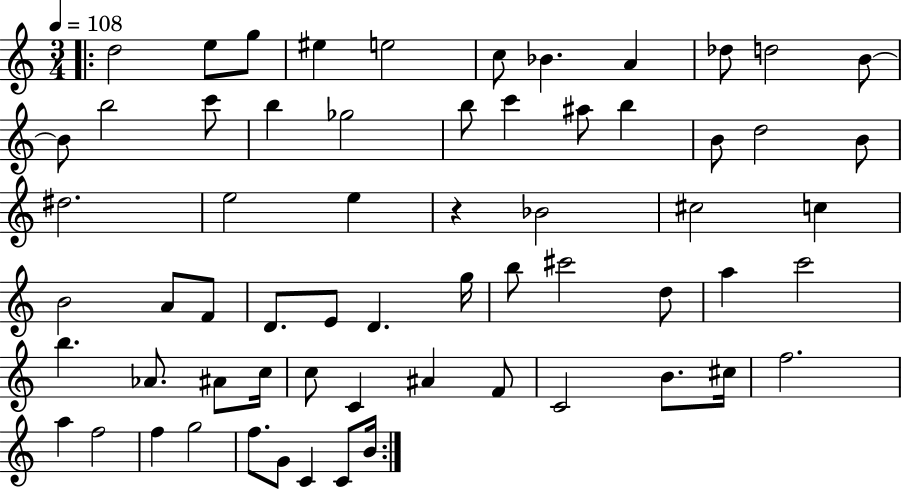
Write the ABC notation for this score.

X:1
T:
M:3/4
L:1/8
Q:1/4=108
K:C
|: d4 e g | ^e2 =e4 | c _B3 A2 | _d =d4 B- |
B b4 c' | b2 _g4 | b c'2 ^a b2 | B d4 B |
^d6 | e4 e2 | z2 _B4 | ^c4 =c2 |
B4 A F | D3/2 E D3 g/2 | b ^c'4 d | a2 c'4 |
b3 _A3/2 ^A c/2 | c C2 ^A2 F | C4 B3/2 ^c/2 | f6 |
a2 f4 | f2 g4 | f3/2 G C2 C B/2 :|